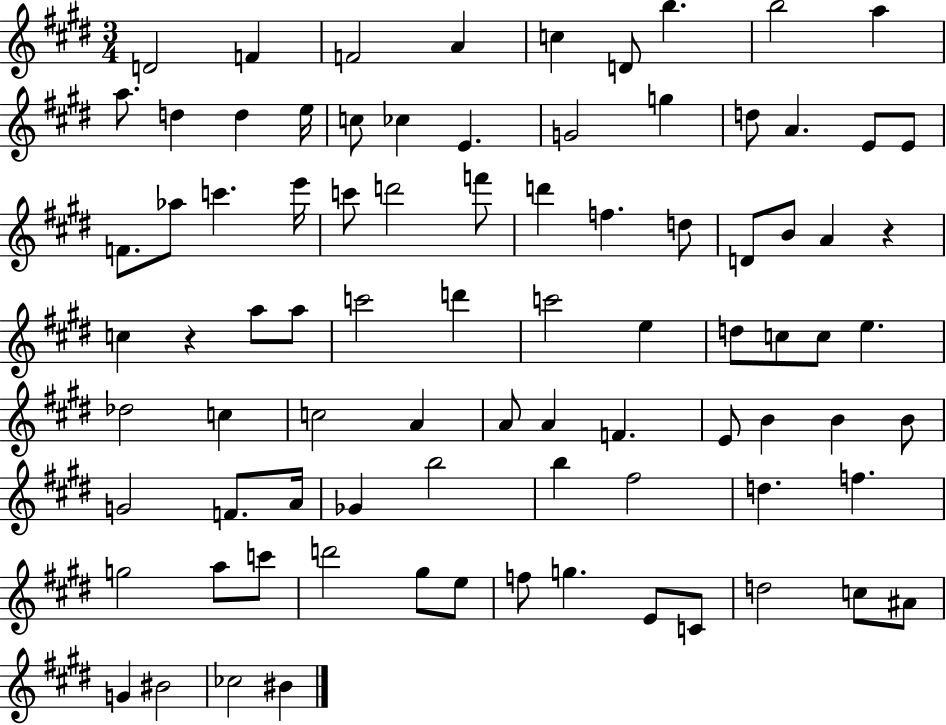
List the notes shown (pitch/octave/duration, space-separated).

D4/h F4/q F4/h A4/q C5/q D4/e B5/q. B5/h A5/q A5/e. D5/q D5/q E5/s C5/e Cb5/q E4/q. G4/h G5/q D5/e A4/q. E4/e E4/e F4/e. Ab5/e C6/q. E6/s C6/e D6/h F6/e D6/q F5/q. D5/e D4/e B4/e A4/q R/q C5/q R/q A5/e A5/e C6/h D6/q C6/h E5/q D5/e C5/e C5/e E5/q. Db5/h C5/q C5/h A4/q A4/e A4/q F4/q. E4/e B4/q B4/q B4/e G4/h F4/e. A4/s Gb4/q B5/h B5/q F#5/h D5/q. F5/q. G5/h A5/e C6/e D6/h G#5/e E5/e F5/e G5/q. E4/e C4/e D5/h C5/e A#4/e G4/q B#4/h Cb5/h B#4/q